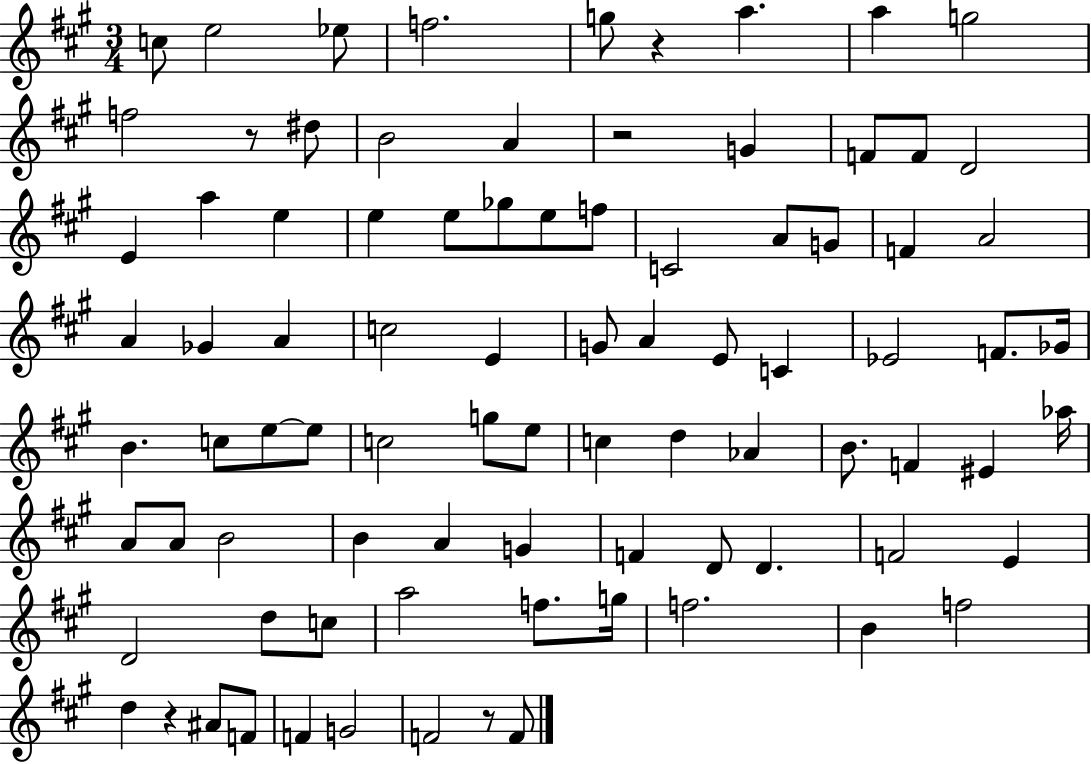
C5/e E5/h Eb5/e F5/h. G5/e R/q A5/q. A5/q G5/h F5/h R/e D#5/e B4/h A4/q R/h G4/q F4/e F4/e D4/h E4/q A5/q E5/q E5/q E5/e Gb5/e E5/e F5/e C4/h A4/e G4/e F4/q A4/h A4/q Gb4/q A4/q C5/h E4/q G4/e A4/q E4/e C4/q Eb4/h F4/e. Gb4/s B4/q. C5/e E5/e E5/e C5/h G5/e E5/e C5/q D5/q Ab4/q B4/e. F4/q E#4/q Ab5/s A4/e A4/e B4/h B4/q A4/q G4/q F4/q D4/e D4/q. F4/h E4/q D4/h D5/e C5/e A5/h F5/e. G5/s F5/h. B4/q F5/h D5/q R/q A#4/e F4/e F4/q G4/h F4/h R/e F4/e